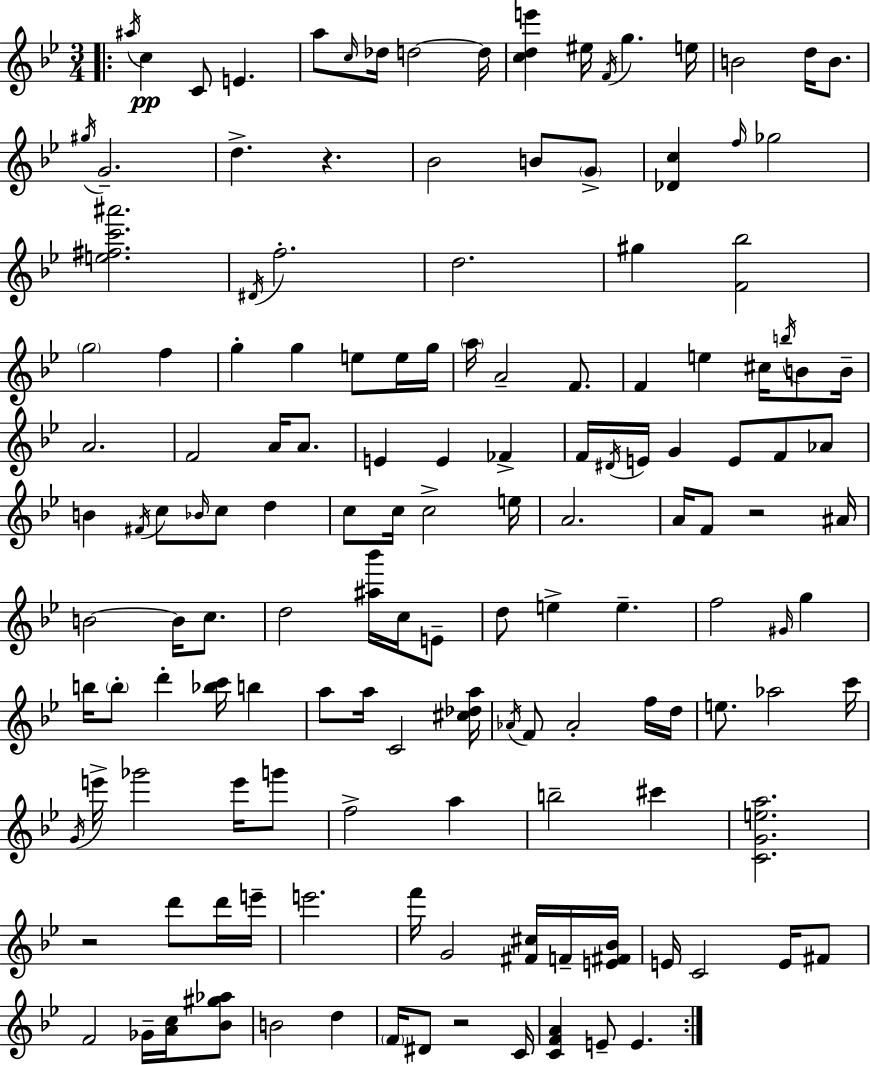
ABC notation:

X:1
T:
M:3/4
L:1/8
K:Gm
|: {/^a/2} !pp!c2 C =E3 | a {c/2} _d/2 =d4- =d/2 | [cd=e']2 ^e/2 {/F/2} g3 =e/2 | =B4 d/2 =B3/2 |
{/^g/2} !tenuto!=G6 | !accent!d3 z3 | B4 =B !accent!G | [_Dc]2 {f/2} _g4 |
[=e^fc'^a']6 | {/^D/2} .f6 | d6 | ^g2 [Fb]4 |
g4 f2 | .g2 g2 =e =e/2 g/2 | a/2 !tenuto!A4 F3/2 | F2 =e2 ^c/2 {/=b/2} =B !tenuto!=B/2 |
A6 | F4 A/2 A3/2 | =E2 =E2 !accent!_F2 | F/2 {/^D/2} =E/2 G2 =E F _A |
=B2 {/^F/2} c {_B/2} c d2 | c c/2 !accent!c4 =e/2 | A6 | A/2 F z4 ^A/2 |
=B4- =B/2 c3/2 | d4 [^ab']/2 c/2 !tenuto!=E | d !accent!=e2 !tenuto!=e3 | f4 {^G/2} =g2 |
=b/2 .=b .d'2 [_bc']/2 =b2 | a a/2 C4 [^c_da]/2 | {/_A/2} F ._A4 f/2 d/2 | =e3/2 _a4 c'/2 |
{/G/2} !accent!=e'/2 _g'4 =e'/2 =g' | !accent!f4 a2 | !tenuto!=b4 ^c'2 | [CG=ea]6 |
z4 d' d'/2 !tenuto!=e'/2 | =e'6 | f'/2 G4 [^F^c]/2 !tenuto!=F/2 [=E^FB]/2 | =E/2 C4 =E/2 ^F |
F4 !tenuto!_G/2 [Ac]/2 [B^g_a] | =B4 d2 | F/2 ^D z4 C/2 | [CFA]2 !tenuto!=E =E3 :|